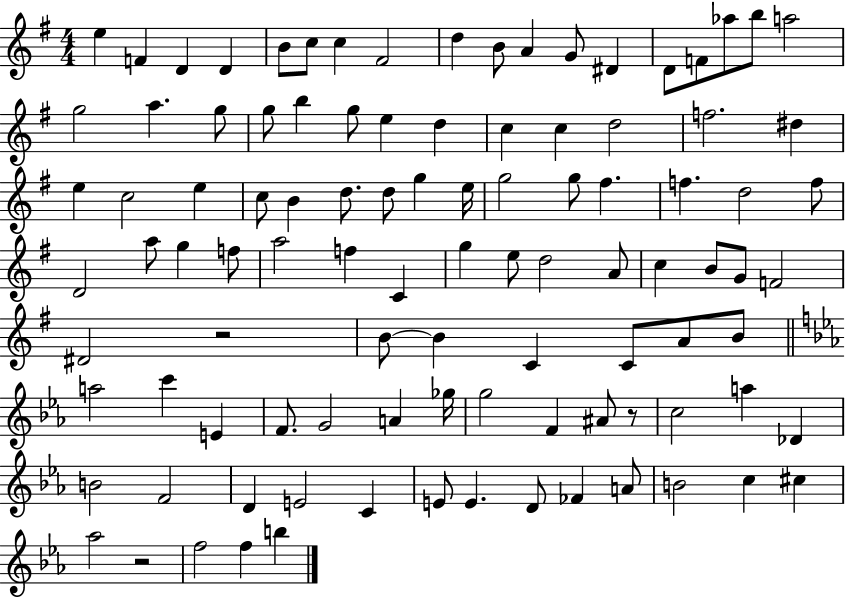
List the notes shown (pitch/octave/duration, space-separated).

E5/q F4/q D4/q D4/q B4/e C5/e C5/q F#4/h D5/q B4/e A4/q G4/e D#4/q D4/e F4/e Ab5/e B5/e A5/h G5/h A5/q. G5/e G5/e B5/q G5/e E5/q D5/q C5/q C5/q D5/h F5/h. D#5/q E5/q C5/h E5/q C5/e B4/q D5/e. D5/e G5/q E5/s G5/h G5/e F#5/q. F5/q. D5/h F5/e D4/h A5/e G5/q F5/e A5/h F5/q C4/q G5/q E5/e D5/h A4/e C5/q B4/e G4/e F4/h D#4/h R/h B4/e B4/q C4/q C4/e A4/e B4/e A5/h C6/q E4/q F4/e. G4/h A4/q Gb5/s G5/h F4/q A#4/e R/e C5/h A5/q Db4/q B4/h F4/h D4/q E4/h C4/q E4/e E4/q. D4/e Fb4/q A4/e B4/h C5/q C#5/q Ab5/h R/h F5/h F5/q B5/q